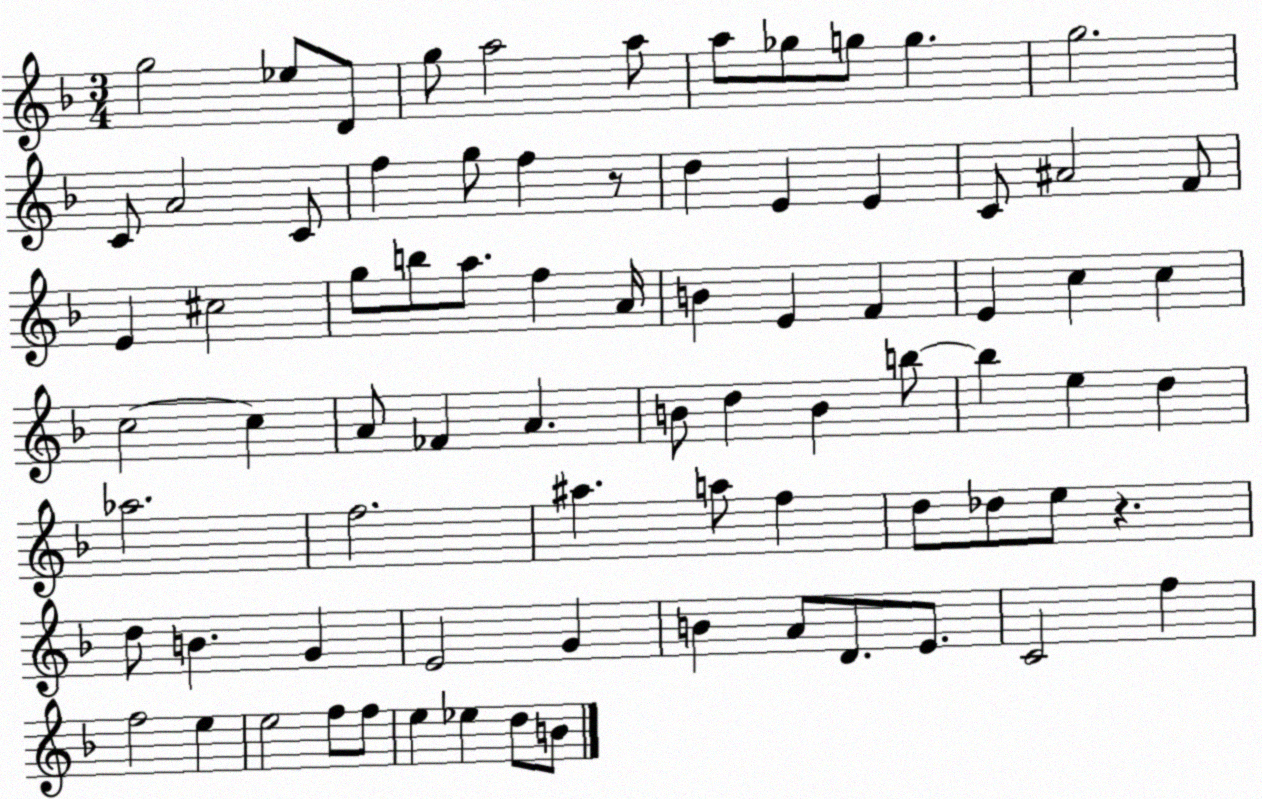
X:1
T:
M:3/4
L:1/8
K:F
g4 _e D | g a4 a | a _g =g =g3 | g6 |
C A4 C | f2 g f2 z | d2 E2 E2 | C ^A4 F |
E2 ^c4 | g =b a3/2 f2 A/2 | =B2 E2 F2 | E2 c2 c2 |
c4- c2 | A _F2 A3 | =B d2 =B2 =b- | =b2 e2 d2 |
_a6 | f6 | ^a3 =a f2 | d _d e z3 |
d =B3 G2 | E4 G2 | =B2 A D3/2 E3/2 | C4 f2 |
f4 e2 | e4 f f | e2 _e2 d =B |]